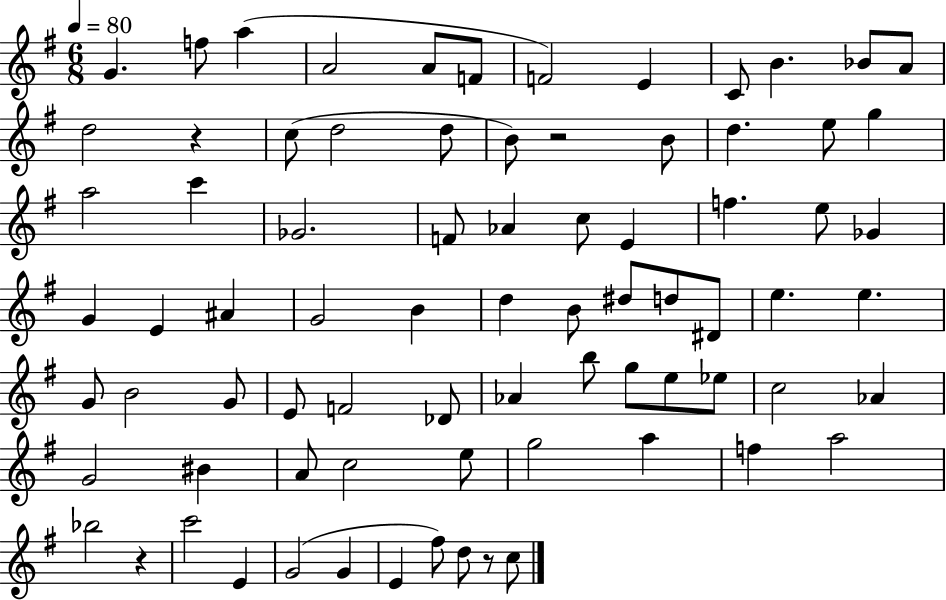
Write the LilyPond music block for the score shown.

{
  \clef treble
  \numericTimeSignature
  \time 6/8
  \key g \major
  \tempo 4 = 80
  g'4. f''8 a''4( | a'2 a'8 f'8 | f'2) e'4 | c'8 b'4. bes'8 a'8 | \break d''2 r4 | c''8( d''2 d''8 | b'8) r2 b'8 | d''4. e''8 g''4 | \break a''2 c'''4 | ges'2. | f'8 aes'4 c''8 e'4 | f''4. e''8 ges'4 | \break g'4 e'4 ais'4 | g'2 b'4 | d''4 b'8 dis''8 d''8 dis'8 | e''4. e''4. | \break g'8 b'2 g'8 | e'8 f'2 des'8 | aes'4 b''8 g''8 e''8 ees''8 | c''2 aes'4 | \break g'2 bis'4 | a'8 c''2 e''8 | g''2 a''4 | f''4 a''2 | \break bes''2 r4 | c'''2 e'4 | g'2( g'4 | e'4 fis''8) d''8 r8 c''8 | \break \bar "|."
}